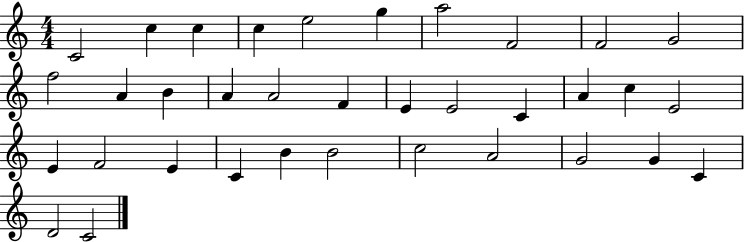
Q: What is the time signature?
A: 4/4